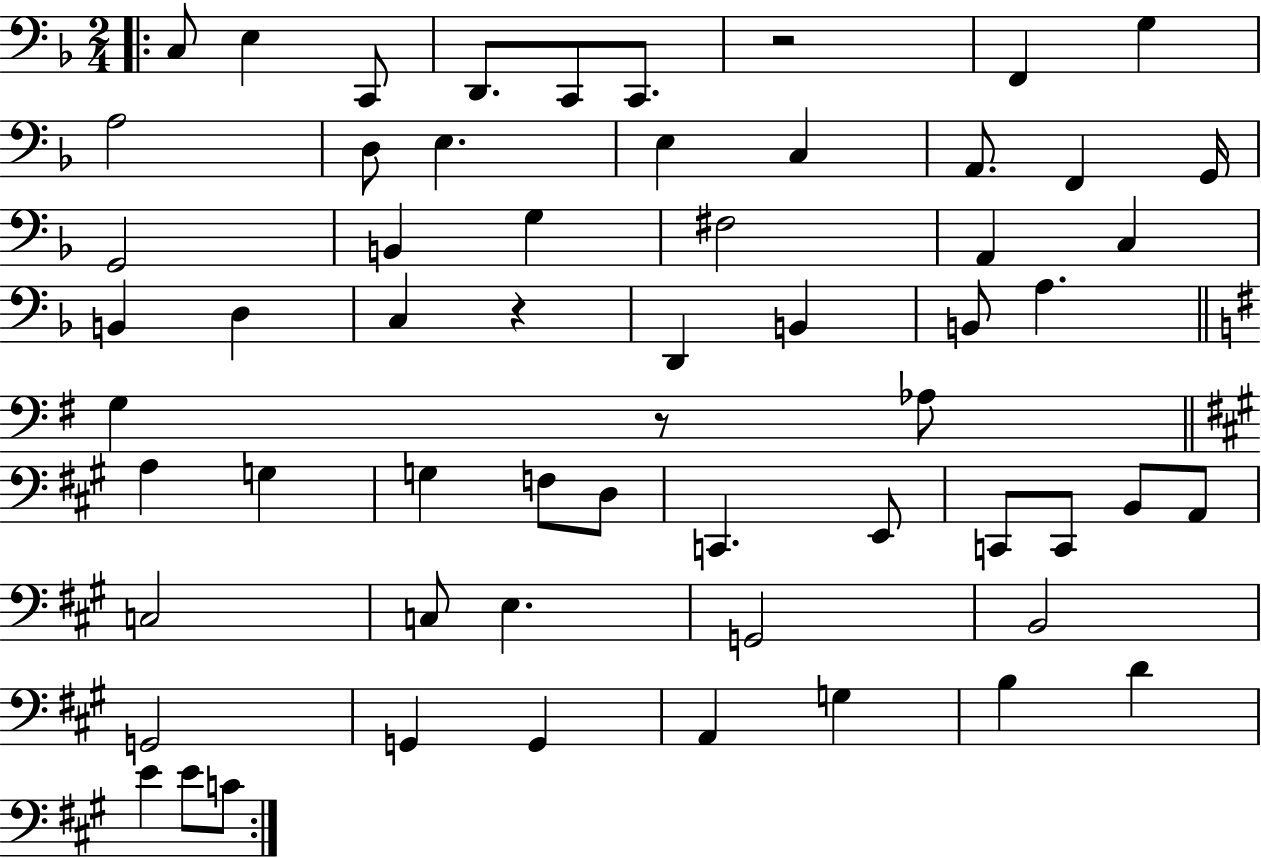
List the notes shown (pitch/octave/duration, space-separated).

C3/e E3/q C2/e D2/e. C2/e C2/e. R/h F2/q G3/q A3/h D3/e E3/q. E3/q C3/q A2/e. F2/q G2/s G2/h B2/q G3/q F#3/h A2/q C3/q B2/q D3/q C3/q R/q D2/q B2/q B2/e A3/q. G3/q R/e Ab3/e A3/q G3/q G3/q F3/e D3/e C2/q. E2/e C2/e C2/e B2/e A2/e C3/h C3/e E3/q. G2/h B2/h G2/h G2/q G2/q A2/q G3/q B3/q D4/q E4/q E4/e C4/e